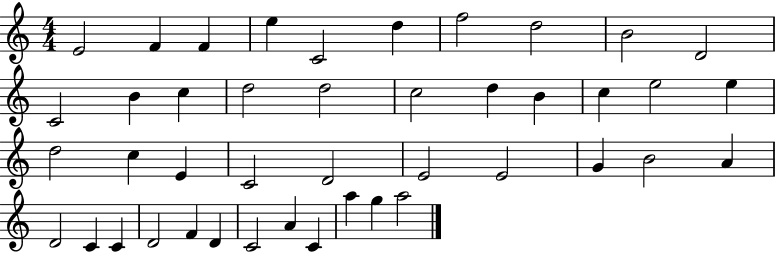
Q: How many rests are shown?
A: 0